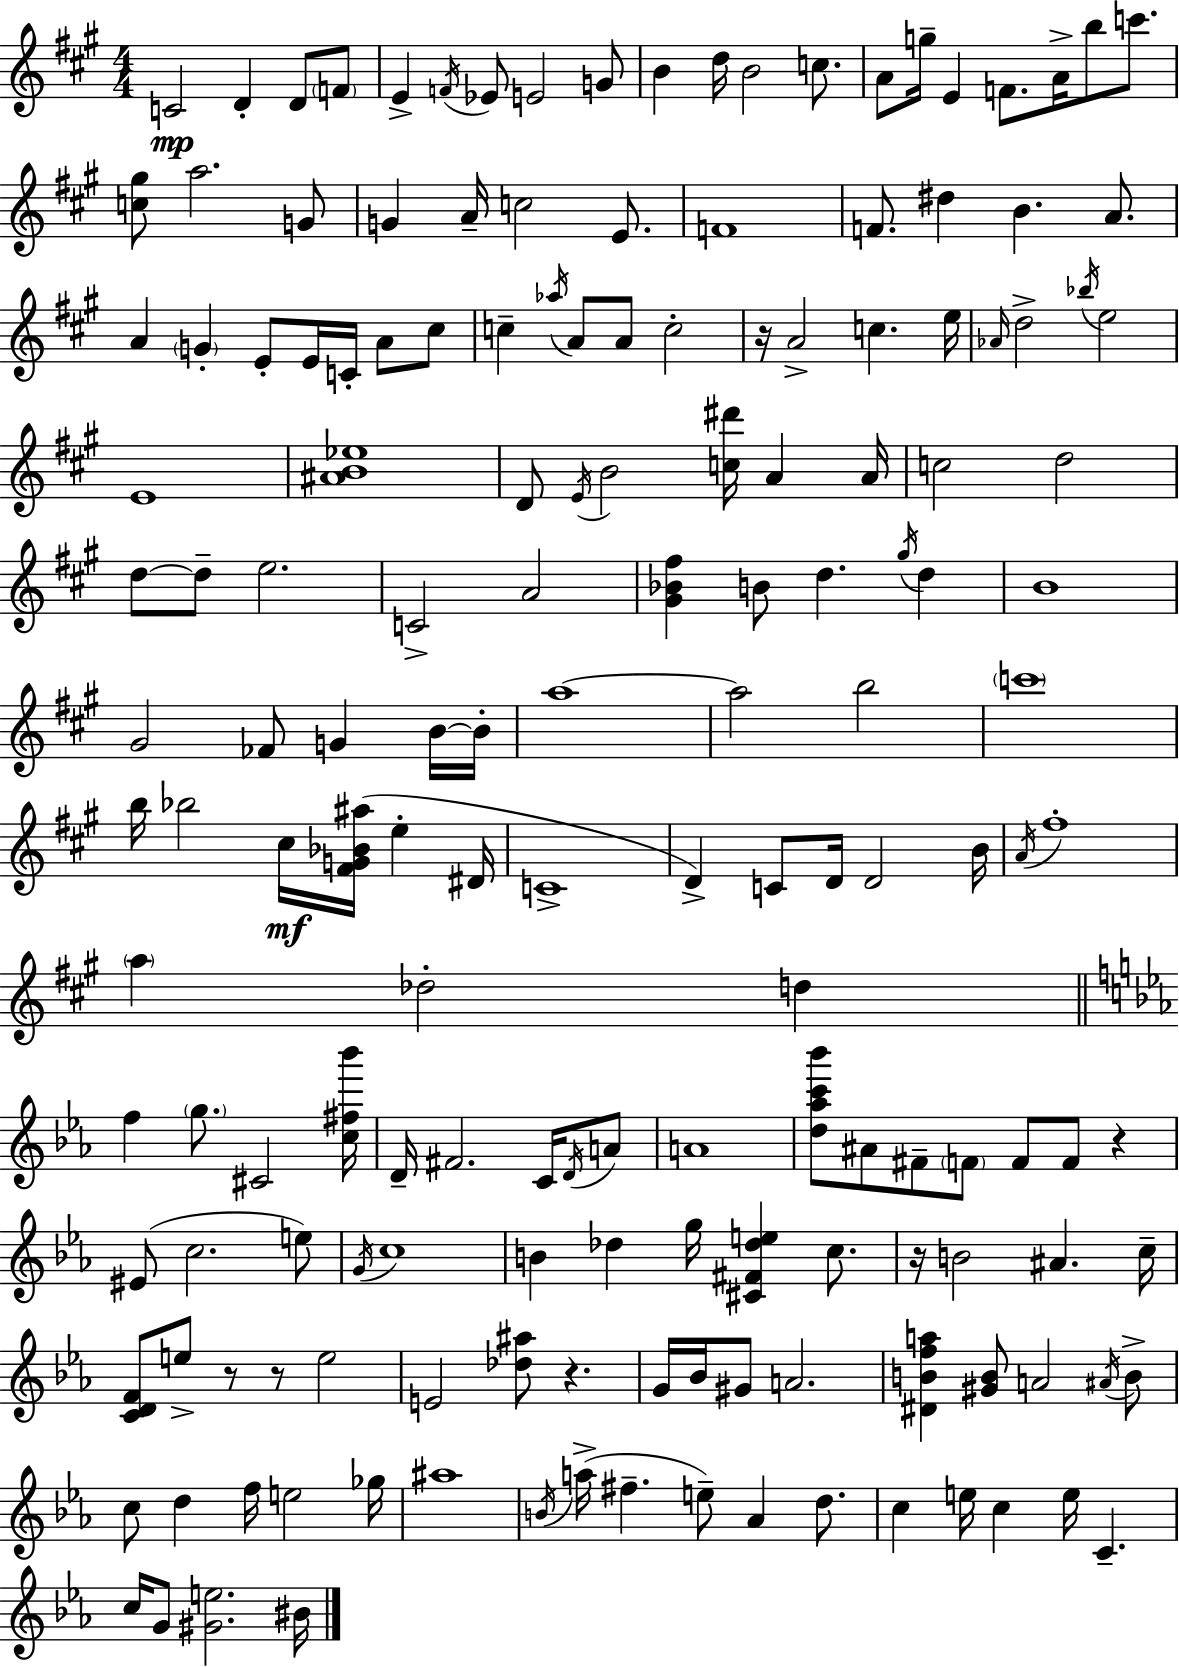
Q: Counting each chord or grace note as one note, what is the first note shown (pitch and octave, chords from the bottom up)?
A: C4